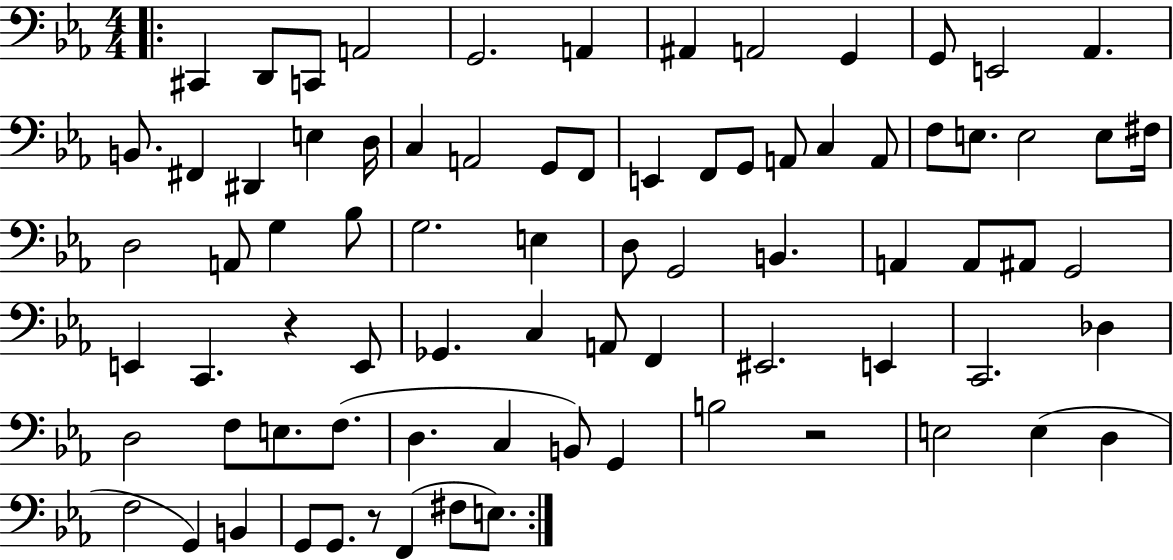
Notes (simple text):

C#2/q D2/e C2/e A2/h G2/h. A2/q A#2/q A2/h G2/q G2/e E2/h Ab2/q. B2/e. F#2/q D#2/q E3/q D3/s C3/q A2/h G2/e F2/e E2/q F2/e G2/e A2/e C3/q A2/e F3/e E3/e. E3/h E3/e F#3/s D3/h A2/e G3/q Bb3/e G3/h. E3/q D3/e G2/h B2/q. A2/q A2/e A#2/e G2/h E2/q C2/q. R/q E2/e Gb2/q. C3/q A2/e F2/q E#2/h. E2/q C2/h. Db3/q D3/h F3/e E3/e. F3/e. D3/q. C3/q B2/e G2/q B3/h R/h E3/h E3/q D3/q F3/h G2/q B2/q G2/e G2/e. R/e F2/q F#3/e E3/e.